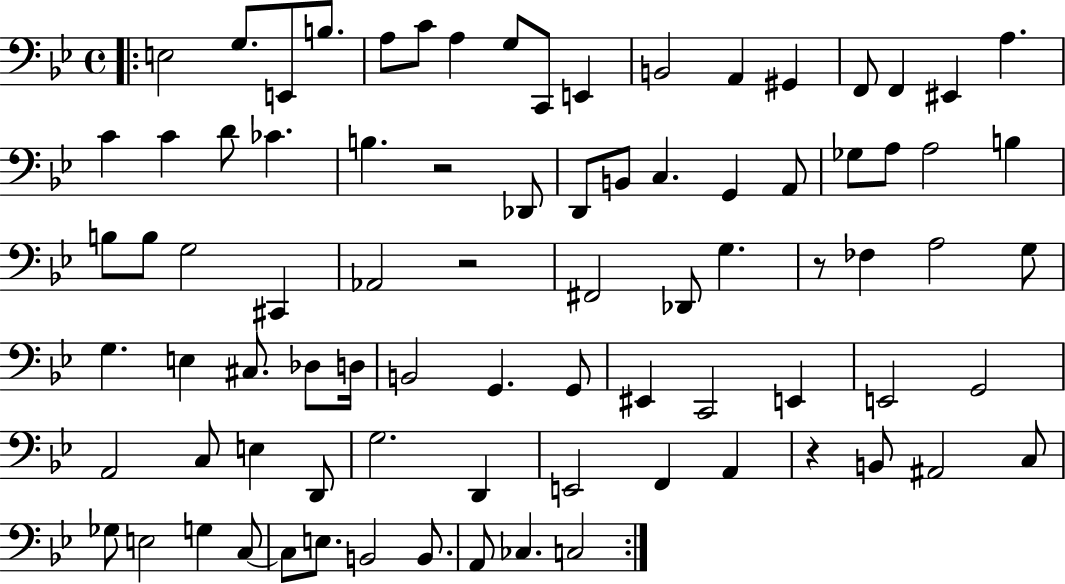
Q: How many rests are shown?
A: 4